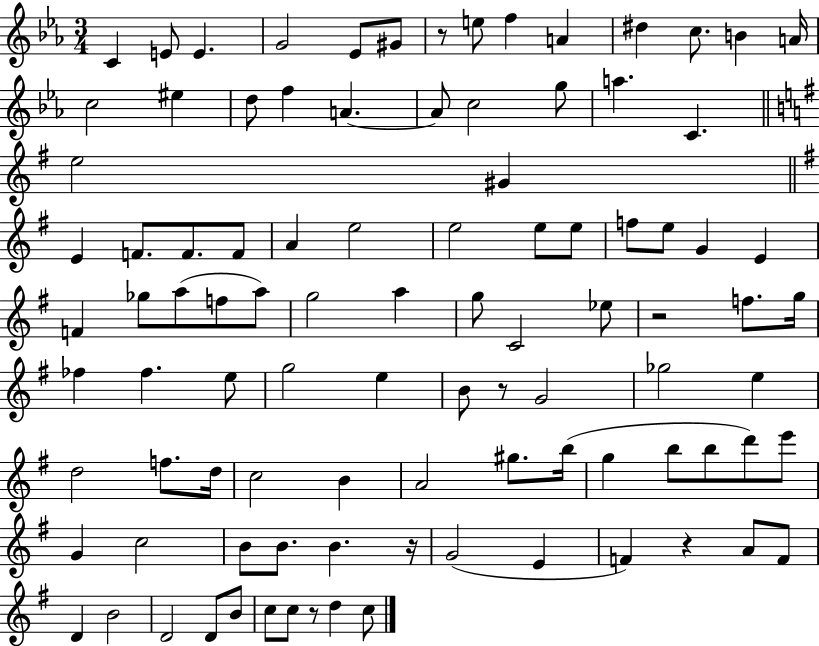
C4/q E4/e E4/q. G4/h Eb4/e G#4/e R/e E5/e F5/q A4/q D#5/q C5/e. B4/q A4/s C5/h E#5/q D5/e F5/q A4/q. A4/e C5/h G5/e A5/q. C4/q. E5/h G#4/q E4/q F4/e. F4/e. F4/e A4/q E5/h E5/h E5/e E5/e F5/e E5/e G4/q E4/q F4/q Gb5/e A5/e F5/e A5/e G5/h A5/q G5/e C4/h Eb5/e R/h F5/e. G5/s Fb5/q Fb5/q. E5/e G5/h E5/q B4/e R/e G4/h Gb5/h E5/q D5/h F5/e. D5/s C5/h B4/q A4/h G#5/e. B5/s G5/q B5/e B5/e D6/e E6/e G4/q C5/h B4/e B4/e. B4/q. R/s G4/h E4/q F4/q R/q A4/e F4/e D4/q B4/h D4/h D4/e B4/e C5/e C5/e R/e D5/q C5/e